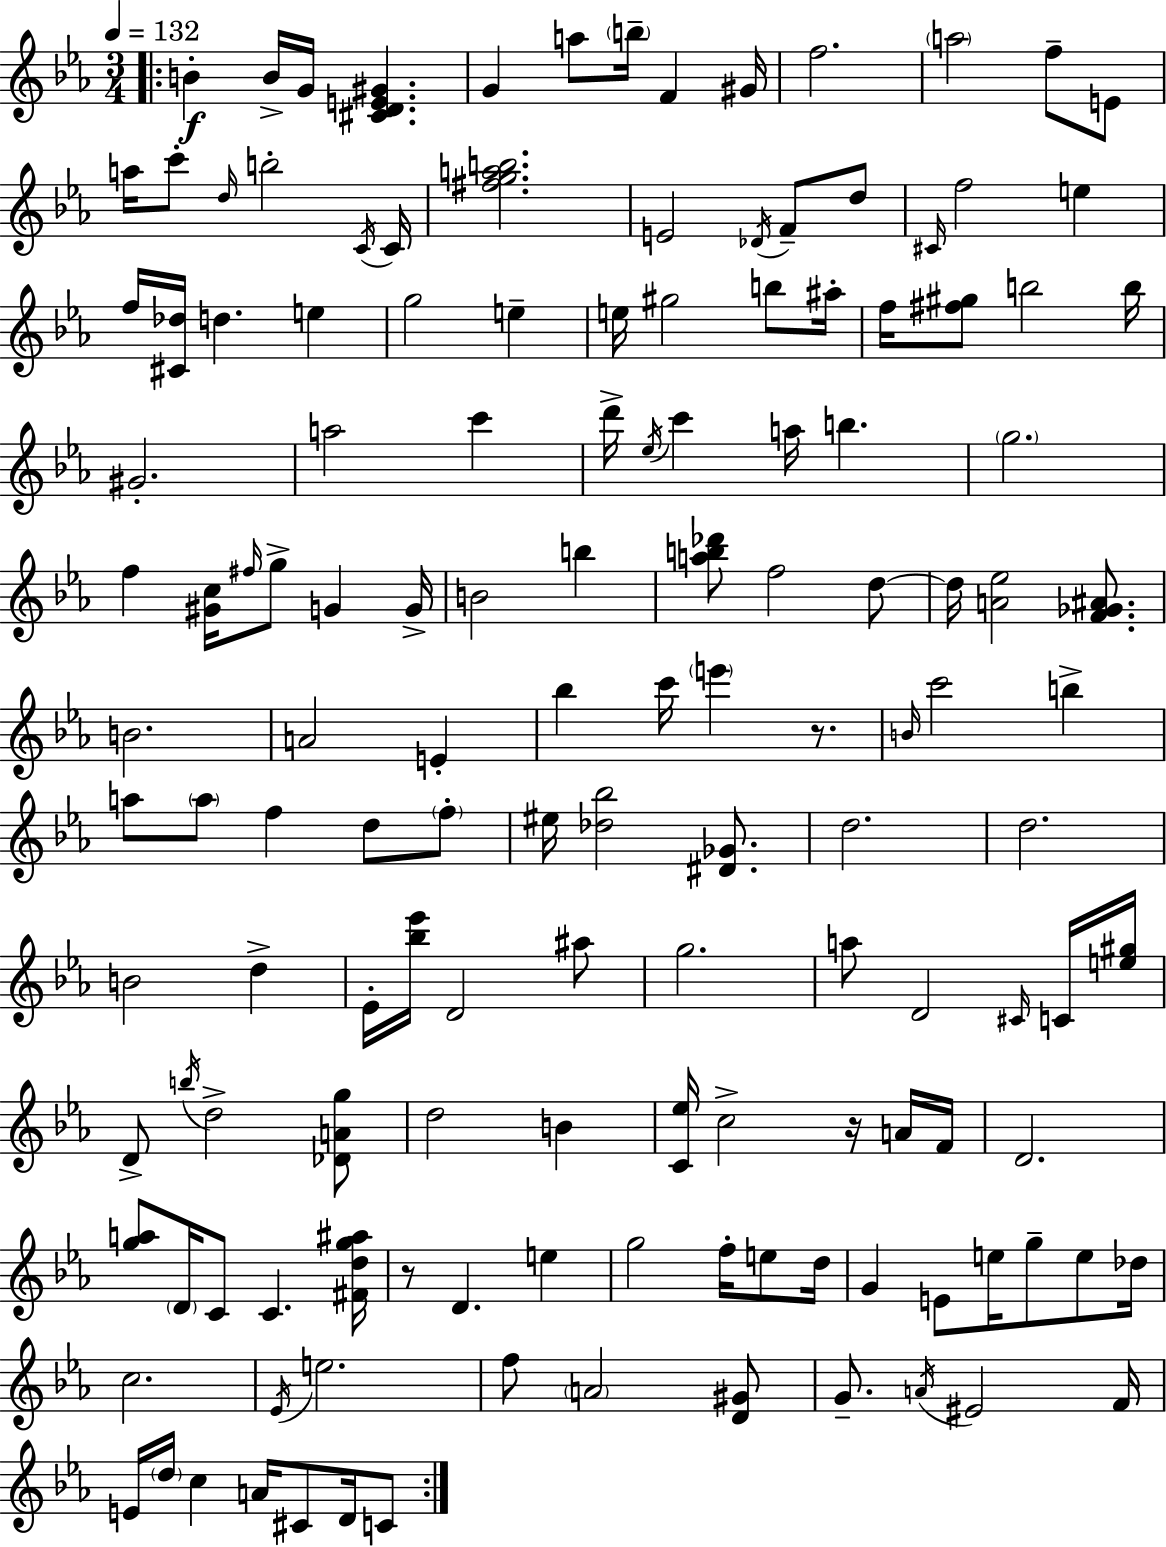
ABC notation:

X:1
T:
M:3/4
L:1/8
Q:1/4=132
K:Eb
|: !f!.=B2 !accent!=B/2 G/2 [^CD=E^G]3 | G2 =a !tenuto!=b/2 F2 ^G/2 | f6 | =a4 !tenuto!f =E |
=a/2 .c' {d/2} .=b4 {/C/2} C/2 | [^fg=a=b]6 | =E4 {/_D/2} !tenuto!F =d | {^C/2} f4 =e2 |
f/2 [^C_d]/2 =d3 =e2 | g4 !tenuto!=e2 | =e/2 ^g4 =b .^a/2 | f/2 [^f^g] =b4 =b/2 |
.^G6 | =a4 c'2 | !accent!d'/2 {/e/2} c'2 =a/2 =b3 | g6 |
f2 [^Gc]/2 {^f/2} !accent!=g =G2 !accent!=G/2 | =B4 =b2 | [=a=b_d'] f4 =d- | d/2 [=Ae]4 [F_G^A]3/2 |
=B6 | =A4 .=E2 | b2 c'/2 =e'2 z3/2 | {=B/2} c'4 !accent!=b2 |
=a =a f2 d .f | ^e/2 [_db]4 [^D_G]3/2 | d6 | d6 |
=B4 !accent!d2 | .E/2 [be']/2 D4 ^a | g6 | =a D4 {^C/2} =C/2 [=e^g]/2 |
!accent!D {/=b/2} !accent!d4 [_D=Ag] | d4 =B2 | [Ce]/2 !accent!c4 z/2 =A/2 F/2 | D6 |
[g=a] D/2 C C3 [^Fdg^a]/2 | z D3 =e2 | g4 .f/2 =e d/2 | G2 =E =e/2 !tenuto!g =e _d/2 |
c6 | {/E/2} =e6 | f =A4 [D^G] | !tenuto!G3/2 {/=A/2} ^E4 F/2 |
=E/2 d/2 c2 =A/2 ^C D/2 =C :|